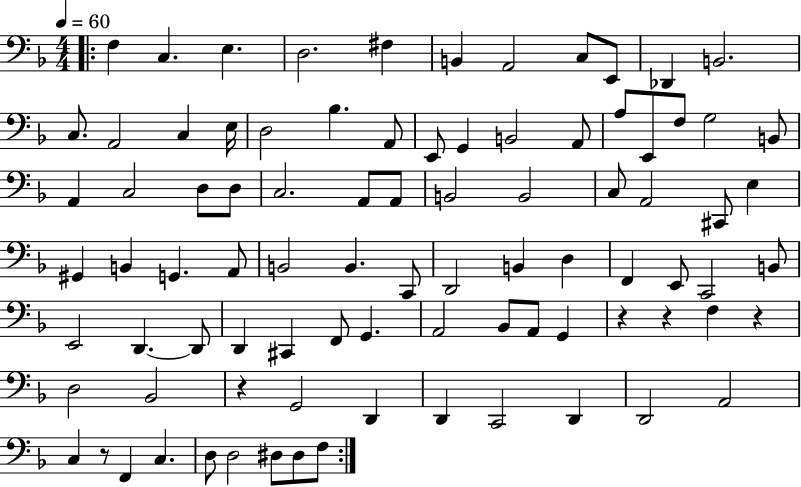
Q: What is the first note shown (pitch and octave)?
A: F3